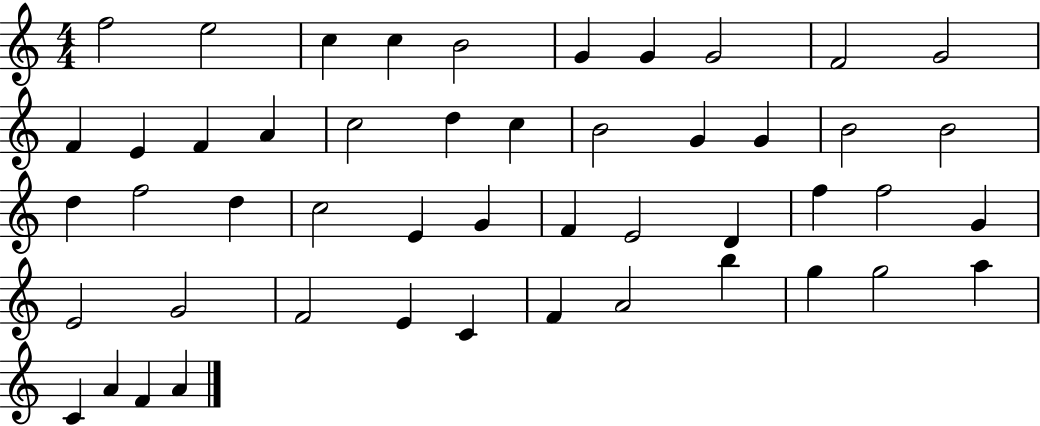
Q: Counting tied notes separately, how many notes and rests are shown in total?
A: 49